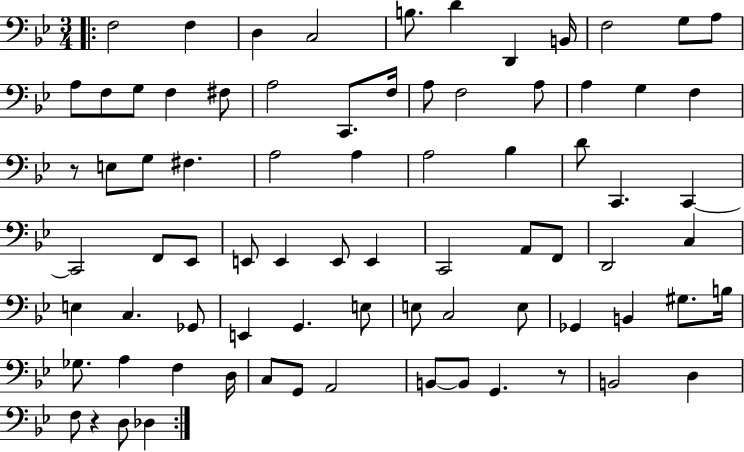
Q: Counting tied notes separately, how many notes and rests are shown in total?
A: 78